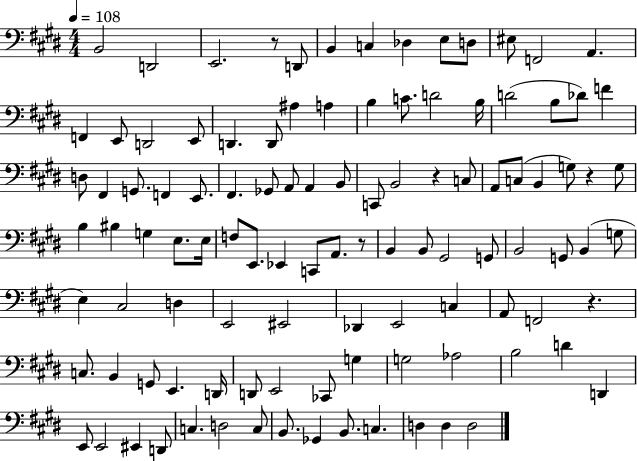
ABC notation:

X:1
T:
M:4/4
L:1/8
Q:1/4=108
K:E clef=bass
B,,4 =D,,4 | E,,6 z =D,, | B,,2 =C,2 _D,2 E, =D, | ^E, =F,,4 A,,3 |
=F,,2 E,, =D,,4 E,, | =D,,3 =D,, ^A,2 =A,2 | B,2 =C3/2 =D4 B,/2 | (=D4 B, _D) =F2 |
=D, F,,2 =G,,3/2 =F,,2 E,,3/2 | F,,3 _G,, A,, A,,2 B,, | =C,, B,,4 z2 =C, | A,, (=C, B,,2 =G,) z2 =G, |
B,2 ^B,2 =G,2 E,3/2 E,/2 | =F, E,,3/2 _E,,2 =C,, A,,3/2 z | B,,2 B,, G,,4 =G,, | B,,4 =G,, (B,,2 =G, |
E,2) C,4 =D,2 | E,,4 ^E,,4 | _D,,2 E,,4 =C,2 | A,, =F,,4 z3 |
=C,3/2 B,,2 =G,, E,,3 =D,,/2 | =D,, E,,4 _C,, =G,2 | =G,4 _A,4 | B,4 =D2 =D,,2 |
E,, E,,4 ^E,,2 =D,, | =C,3 =D,4 =C, | B,,3/2 _G,,2 B,,3/2 =C,3 | =D,2 =D,2 =D,4 |]